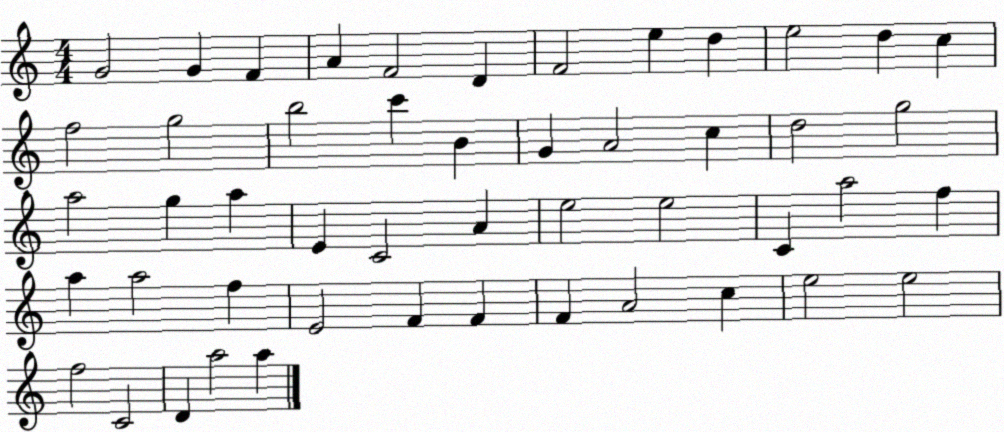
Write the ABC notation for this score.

X:1
T:
M:4/4
L:1/8
K:C
G4 G2 F2 | A2 F4 D2 | F4 e2 d2 | e4 d2 c2 |
f4 g4 | b4 c'2 B2 | G2 A4 c2 | d4 g4 |
a4 g2 a2 | E2 C4 A2 | e4 e4 | C2 a4 f2 |
a2 a4 f2 | E4 F2 F2 | F2 A4 c2 | e4 e4 |
f4 C4 | D2 a4 a2 |]